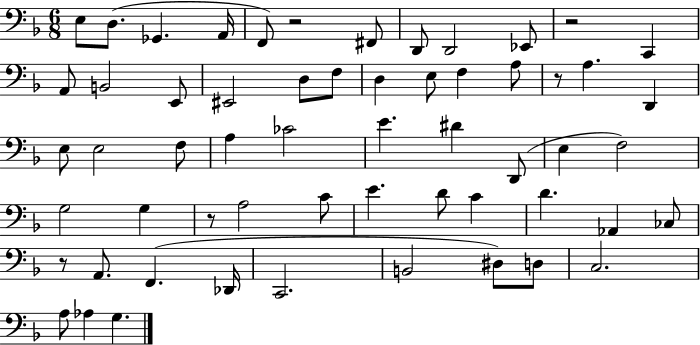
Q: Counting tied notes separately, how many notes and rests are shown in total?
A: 58